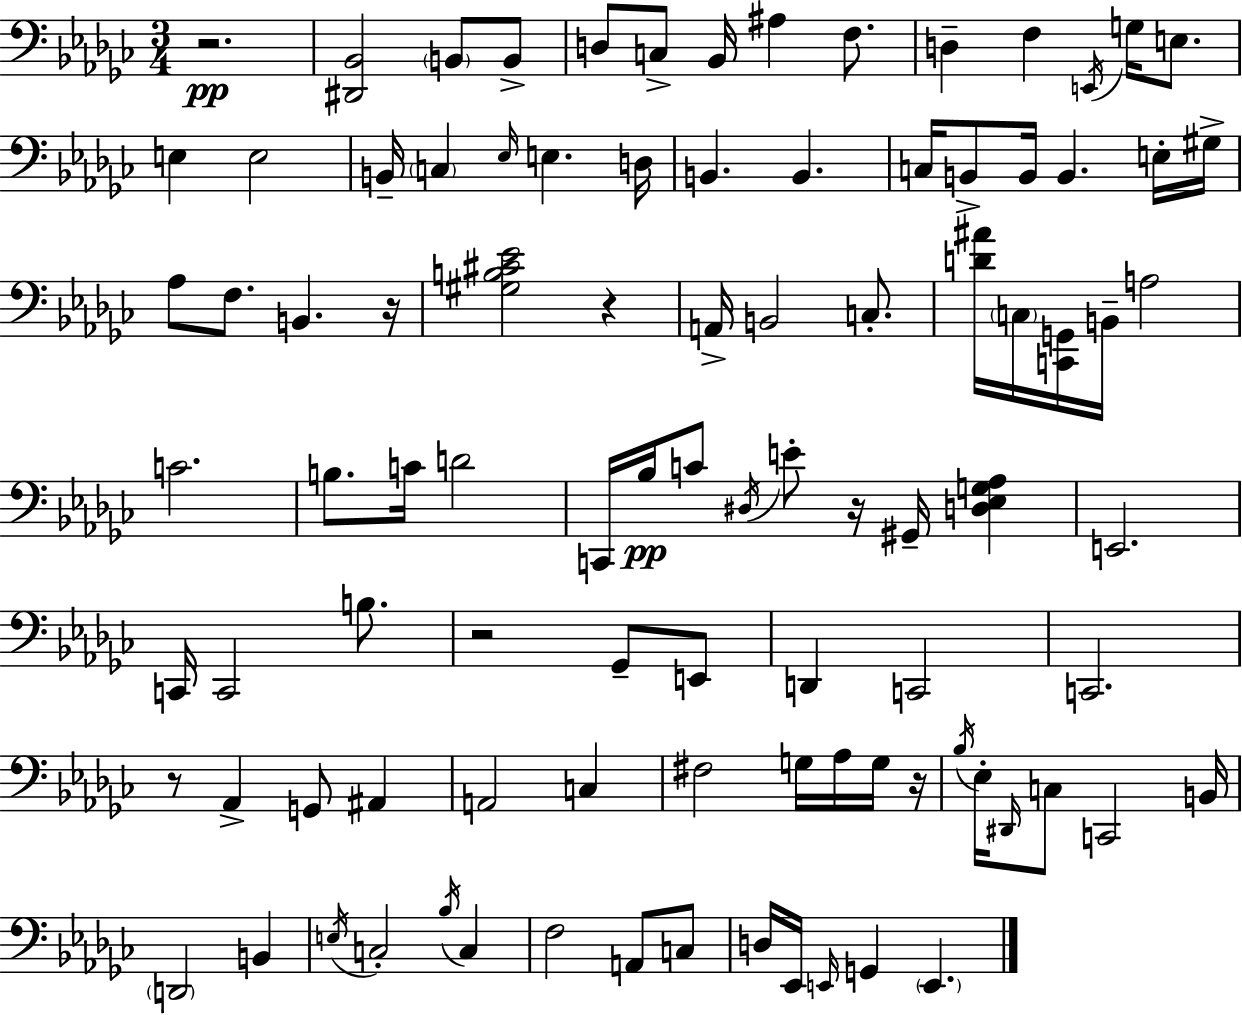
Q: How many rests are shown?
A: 7